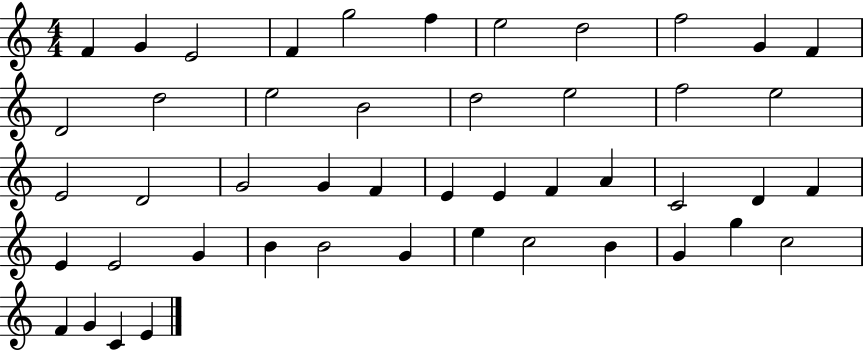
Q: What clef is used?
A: treble